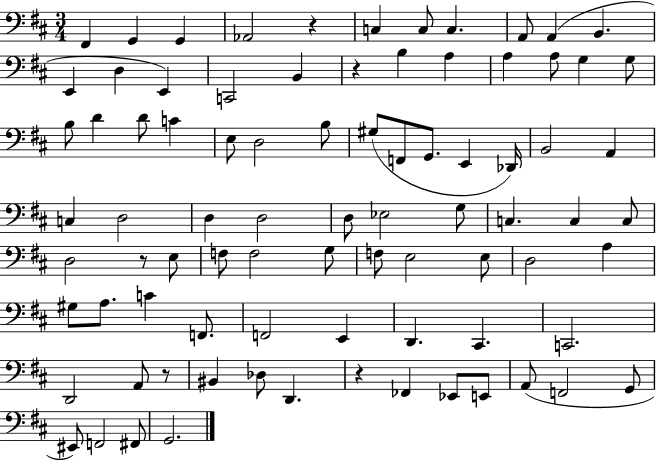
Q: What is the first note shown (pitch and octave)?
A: F#2